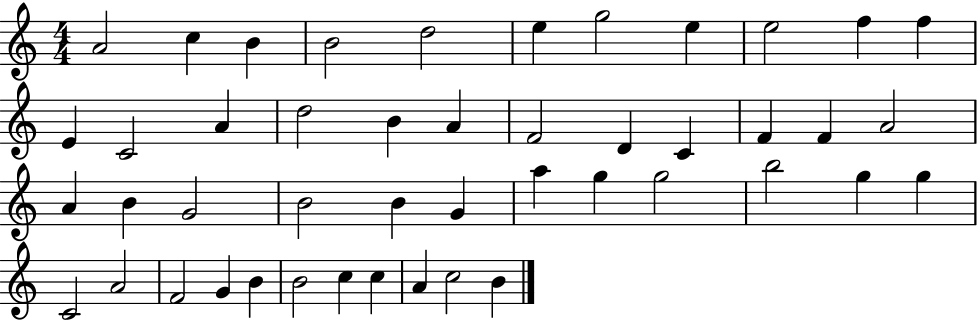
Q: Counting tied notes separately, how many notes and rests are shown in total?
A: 46